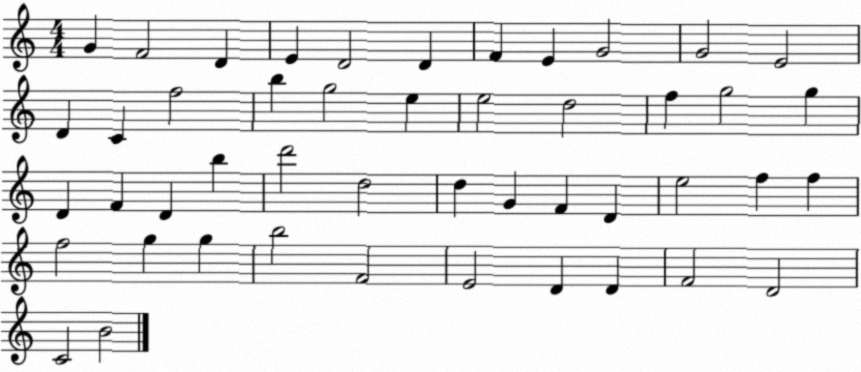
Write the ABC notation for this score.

X:1
T:
M:4/4
L:1/8
K:C
G2 F4 D2 | E2 D4 D2 | F2 E2 G4 | G4 E4 |
D2 C2 f4 | b2 g4 e2 | e4 d4 | f2 g4 g2 |
D2 F2 D2 b2 | d'4 d4 | d2 G2 F2 D2 | e4 f2 f2 |
f4 g2 g2 | b4 F4 | E4 D2 D2 | F4 D4 |
C4 B4 |]